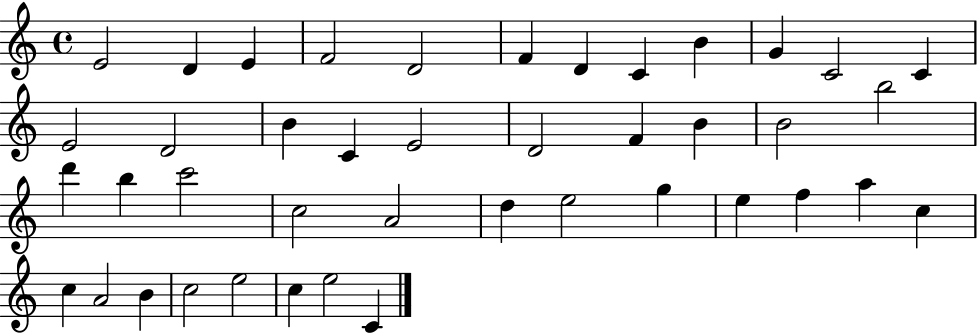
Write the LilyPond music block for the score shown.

{
  \clef treble
  \time 4/4
  \defaultTimeSignature
  \key c \major
  e'2 d'4 e'4 | f'2 d'2 | f'4 d'4 c'4 b'4 | g'4 c'2 c'4 | \break e'2 d'2 | b'4 c'4 e'2 | d'2 f'4 b'4 | b'2 b''2 | \break d'''4 b''4 c'''2 | c''2 a'2 | d''4 e''2 g''4 | e''4 f''4 a''4 c''4 | \break c''4 a'2 b'4 | c''2 e''2 | c''4 e''2 c'4 | \bar "|."
}